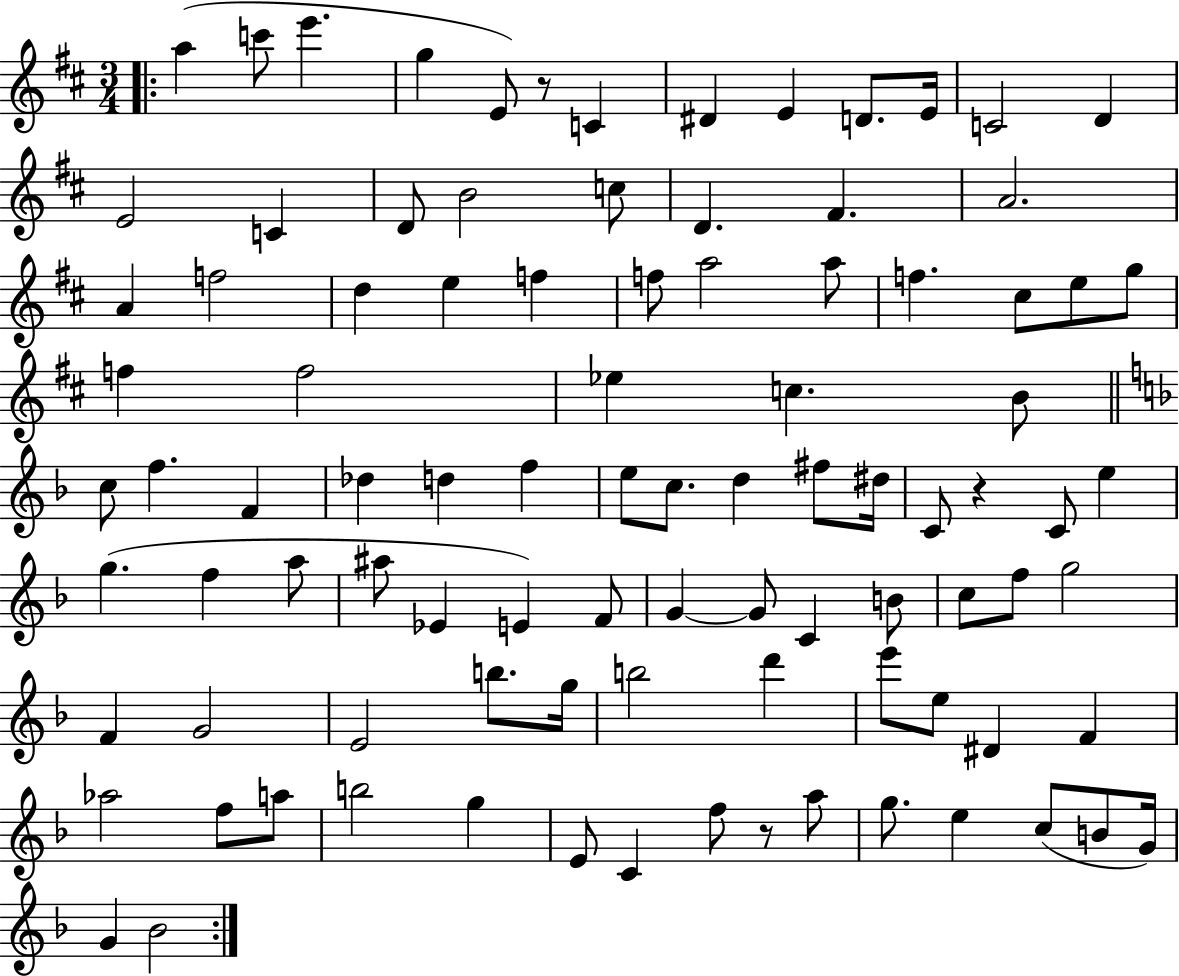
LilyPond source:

{
  \clef treble
  \numericTimeSignature
  \time 3/4
  \key d \major
  \repeat volta 2 { \bar ".|:" a''4( c'''8 e'''4. | g''4 e'8) r8 c'4 | dis'4 e'4 d'8. e'16 | c'2 d'4 | \break e'2 c'4 | d'8 b'2 c''8 | d'4. fis'4. | a'2. | \break a'4 f''2 | d''4 e''4 f''4 | f''8 a''2 a''8 | f''4. cis''8 e''8 g''8 | \break f''4 f''2 | ees''4 c''4. b'8 | \bar "||" \break \key f \major c''8 f''4. f'4 | des''4 d''4 f''4 | e''8 c''8. d''4 fis''8 dis''16 | c'8 r4 c'8 e''4 | \break g''4.( f''4 a''8 | ais''8 ees'4 e'4) f'8 | g'4~ g'8 c'4 b'8 | c''8 f''8 g''2 | \break f'4 g'2 | e'2 b''8. g''16 | b''2 d'''4 | e'''8 e''8 dis'4 f'4 | \break aes''2 f''8 a''8 | b''2 g''4 | e'8 c'4 f''8 r8 a''8 | g''8. e''4 c''8( b'8 g'16) | \break g'4 bes'2 | }
}